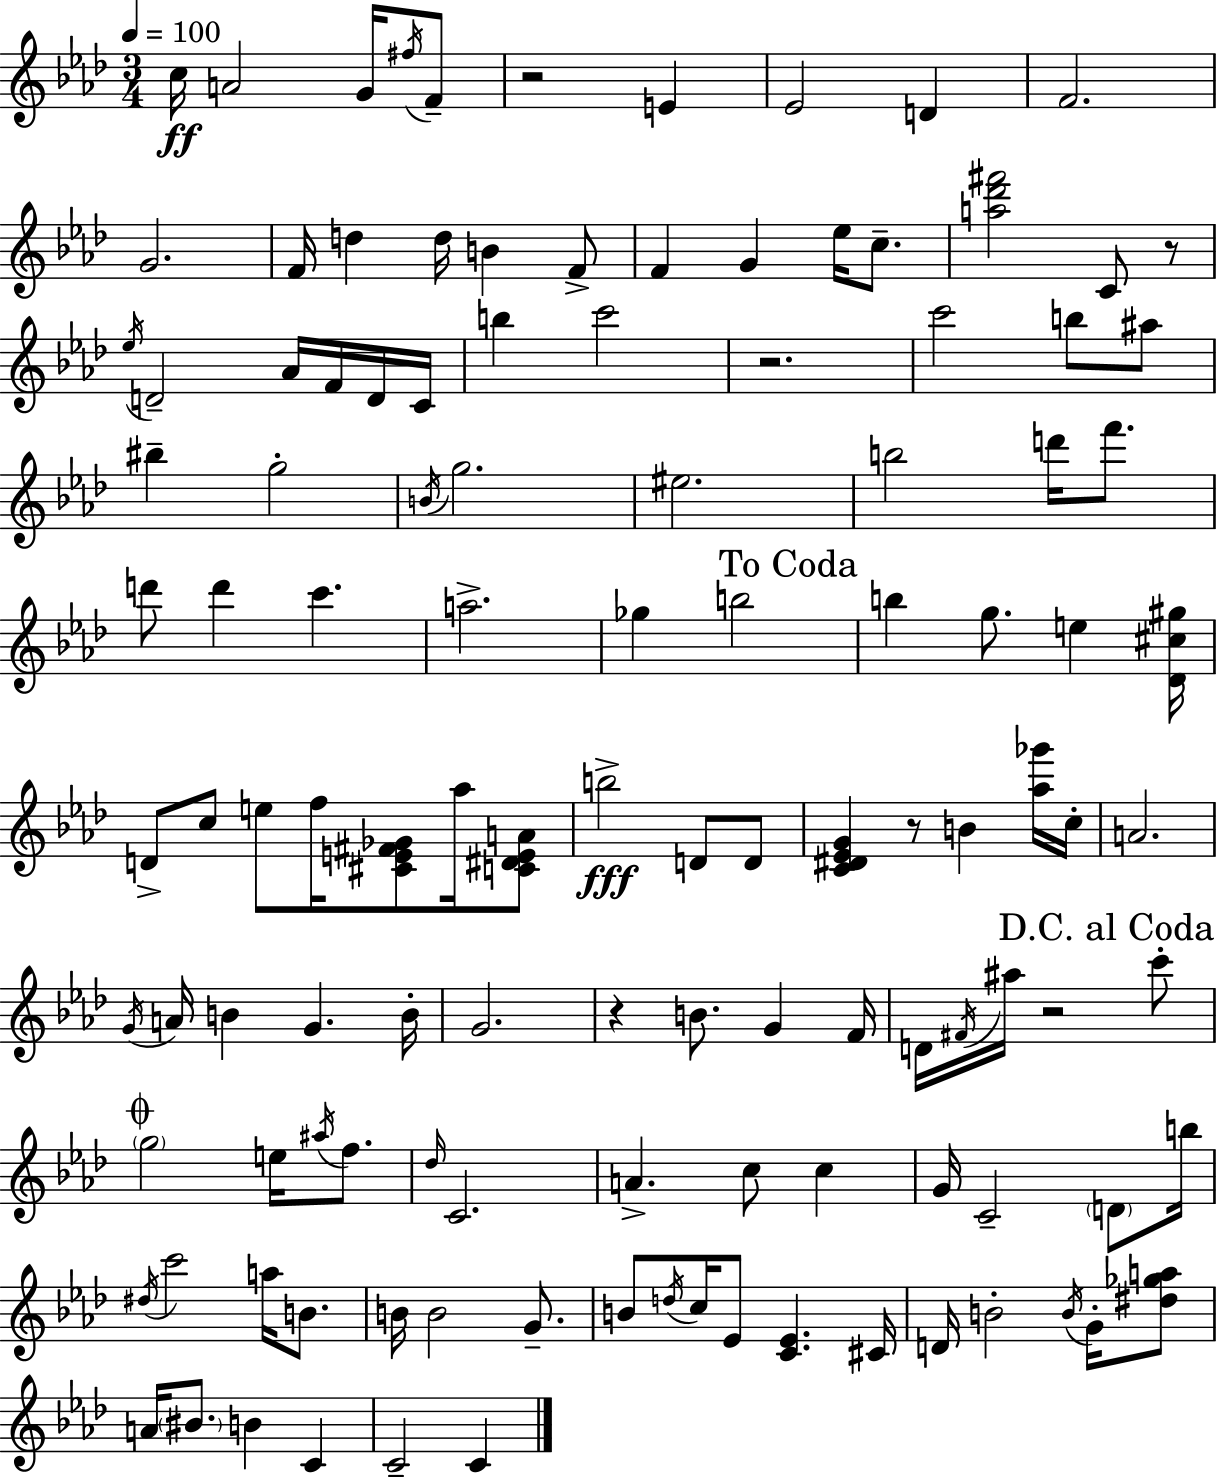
X:1
T:
M:3/4
L:1/8
Q:1/4=100
K:Fm
!ff!c/2 =A4 G/2 {/^f/2} !tenuto!=F | z4 =E2 | E4 =D2 | F6 |
G6 | F/2 =d2 =d/2 =B2 !accent!F | F2 G2 e/2 !tenuto!c3/2 | [=ad'^f']4 C z |
{/e/2} !tenuto!=D4 A/2 F/2 =D/2 C/2 | =b2 c'4 | z6 | c'4 =b ^a |
!tenuto!^b2 .g4 | {/=B/2} g6 | ^e6 | =b4 =d'/2 f'3/2 |
=d' =d'2 c'3 | !accent!=a6 | _g2 =b4 "^To Coda"| =b2 g3/2 =e2 [D^c^g]/2 |
!accent!=D c =e f/2 [^C=E^F_G] a/2 [=C^D=E=A] | !fff!!accent!=b4 =D =D | [C^DEG]2 z =B2 [a_g']/2 .c/2 | =A6 |
{/G/2} =A/2 =B2 G3 .=B/2 | G6 | z2 =B3/2 G2 F/2 | =D/2 {/^F/2} ^a/2 z4 .c' "^D.C. al Coda"|
!coda!g4 =e/2 {/^a/2} f3/2 | {d/2} C6 | !accent!=A3 c c2 | G/2 !tenuto!C4 =D =b/2 |
{/^d/2} c'4 =a/2 =B3/2 | =B/2 =B4 !tenuto!G3/2 | =B {/=d/2} c/2 E [CE]3 ^C/2 | =D/2 .=B4 {/=B/2} .G/2 [^d_g=a] |
=A/2 ^B3/2 =B2 C2 | !tenuto!C4 C2 |]